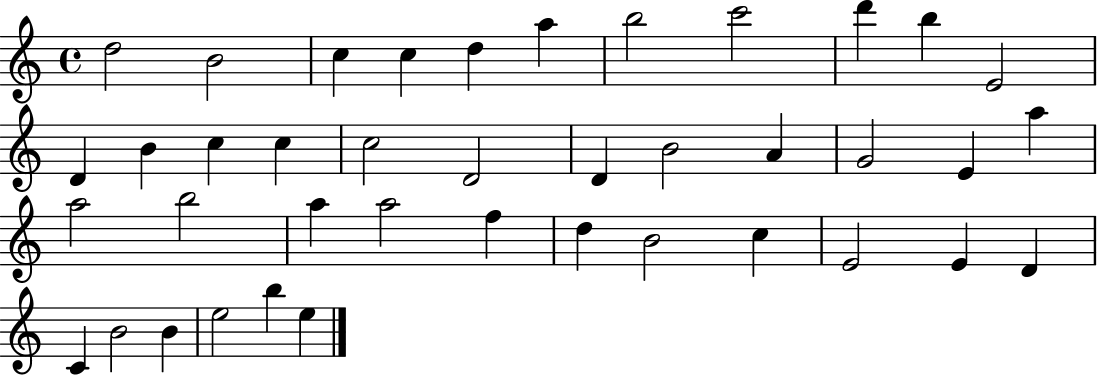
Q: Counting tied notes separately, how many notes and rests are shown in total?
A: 40